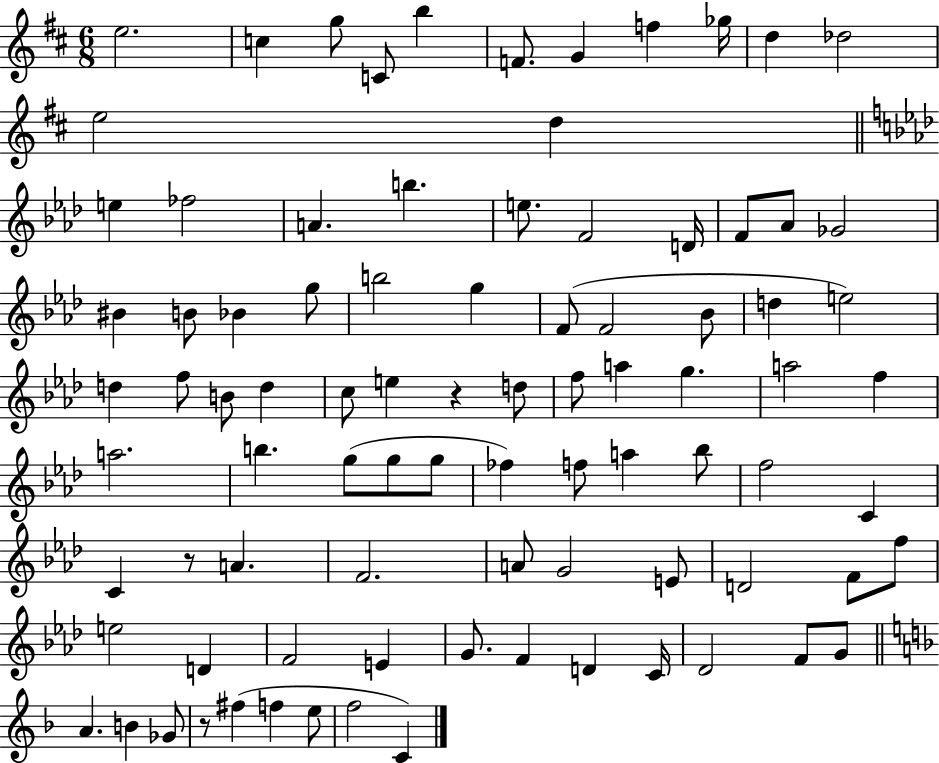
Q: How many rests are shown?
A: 3